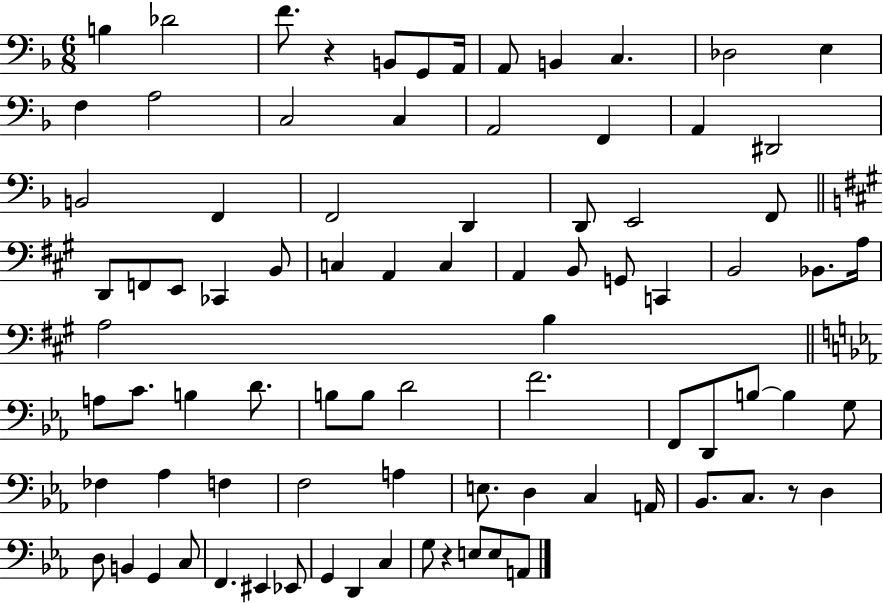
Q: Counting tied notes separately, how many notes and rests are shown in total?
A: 85